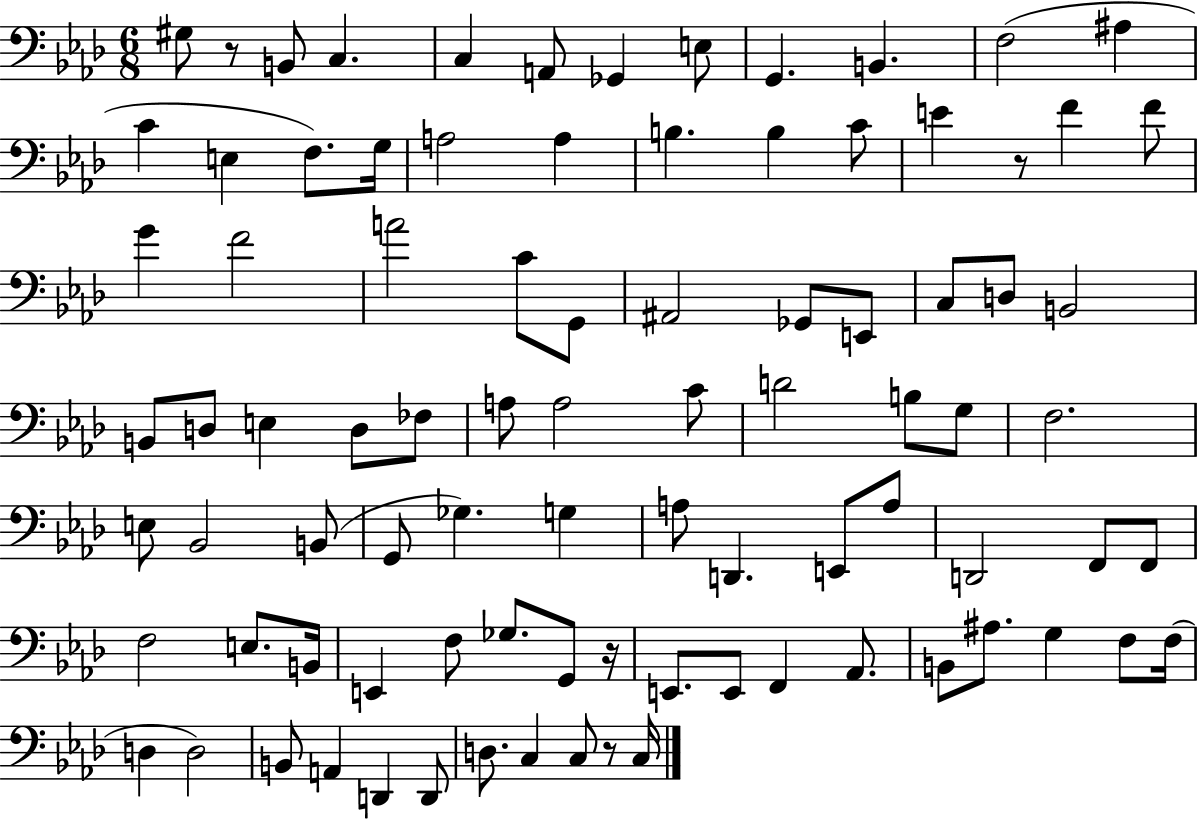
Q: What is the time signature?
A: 6/8